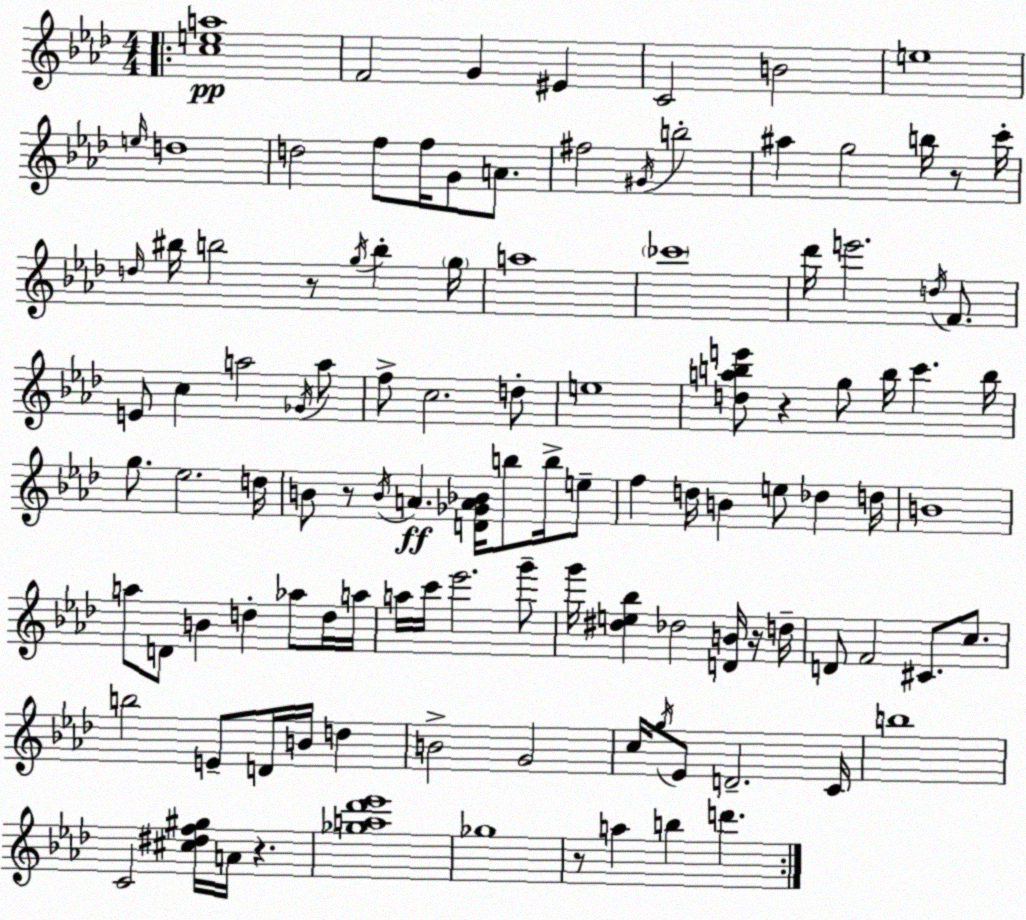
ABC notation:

X:1
T:
M:4/4
L:1/8
K:Ab
|: !pp![c=e=a]8 | F4 G2 ^E2 | C4 =B4 | =e8 |
{=e/2} =d8 | =d4 f f/2 G =A3/2 | ^f4 {/^G/2} .=b4 | ^a2 g4 =b/2 z .c'/2 |
{=d/2} ^b/2 =b4 z {/g/2} .=b2 g/2 | =a8 | _c'8 | d'/2 =e'6 {/=d/2} F3/2 |
=E c2 =a4 {/_G/2} =a | !accent!f c6 .=d | =e8 | [=d=a=b=e'] z2 g =b/2 c'3 =b/2 |
g3/2 e6 =d/2 | =B z {/=B/2} !ff!=A3 [=D_G=A_B]/2 =b !accent!=b/2 !tenuto!=e | f2 =d/2 =B2 =e _d2 =d/2 | =B8 |
=a =D =B2 .=d2 _a =d/2 =a/2 | =a/2 c'/2 e'6 !tenuto!g' | g'/2 [^d=eb]2 _d4 [=D=B]/2 z/2 !tenuto!=d/2 | =D F4 ^C3/2 =c3/2 |
=b4 !tenuto!=E =D/2 =B/2 =d2 | !accent!=B4 G4 | c/2 {/g/2} E !tenuto!=D6 C/2 | =b8 |
C4 [^c^df^g]/2 =A/2 z3 | [_g=ad'e']8 | _g8 | z =a2 =b2 =d'3 :|